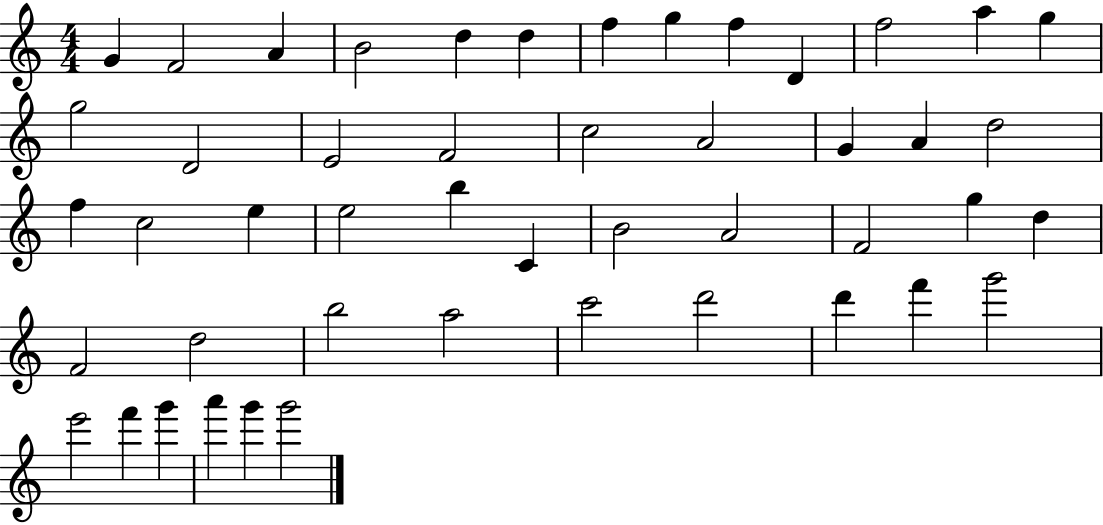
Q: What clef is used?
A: treble